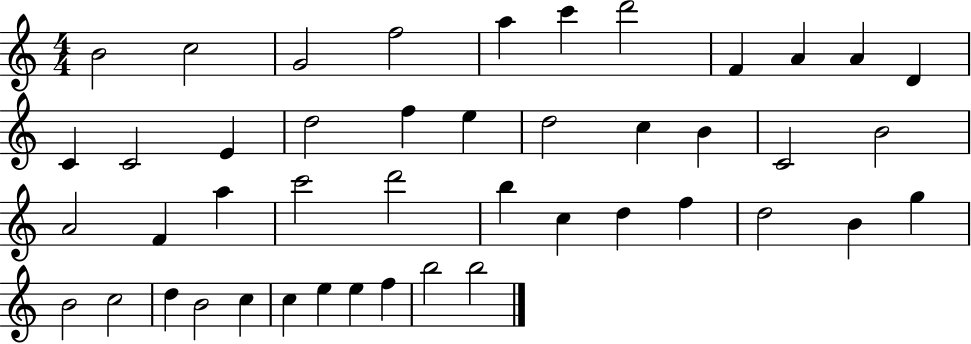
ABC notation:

X:1
T:
M:4/4
L:1/8
K:C
B4 c4 | G4 f4 | a2 c'2 d'4 | F2 A2 A2 D2 |
C2 C4 E2 | d4 f2 e2 | d4 c2 B2 | C4 B4 |
A4 F2 a2 | c'4 d'4 | b2 c2 d2 f2 | d4 B2 g2 |
B4 c4 | d2 B4 c2 | c2 e2 e2 f2 | b4 b4 |]